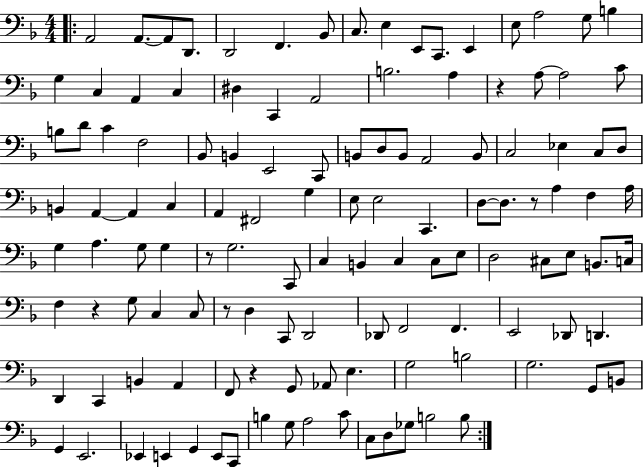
A2/h A2/e. A2/e D2/e. D2/h F2/q. Bb2/e C3/e. E3/q E2/e C2/e. E2/q E3/e A3/h G3/e B3/q G3/q C3/q A2/q C3/q D#3/q C2/q A2/h B3/h. A3/q R/q A3/e A3/h C4/e B3/e D4/e C4/q F3/h Bb2/e B2/q E2/h C2/e B2/e D3/e B2/e A2/h B2/e C3/h Eb3/q C3/e D3/e B2/q A2/q A2/q C3/q A2/q F#2/h G3/q E3/e E3/h C2/q. D3/e D3/e. R/e A3/q F3/q A3/s G3/q A3/q. G3/e G3/q R/e G3/h. C2/e C3/q B2/q C3/q C3/e E3/e D3/h C#3/e E3/e B2/e. C3/s F3/q R/q G3/e C3/q C3/e R/e D3/q C2/e D2/h Db2/e F2/h F2/q. E2/h Db2/e D2/q. D2/q C2/q B2/q A2/q F2/e R/q G2/e Ab2/e E3/q. G3/h B3/h G3/h. G2/e B2/e G2/q E2/h. Eb2/q E2/q G2/q E2/e C2/e B3/q G3/e A3/h C4/e C3/e D3/e Gb3/e B3/h B3/e